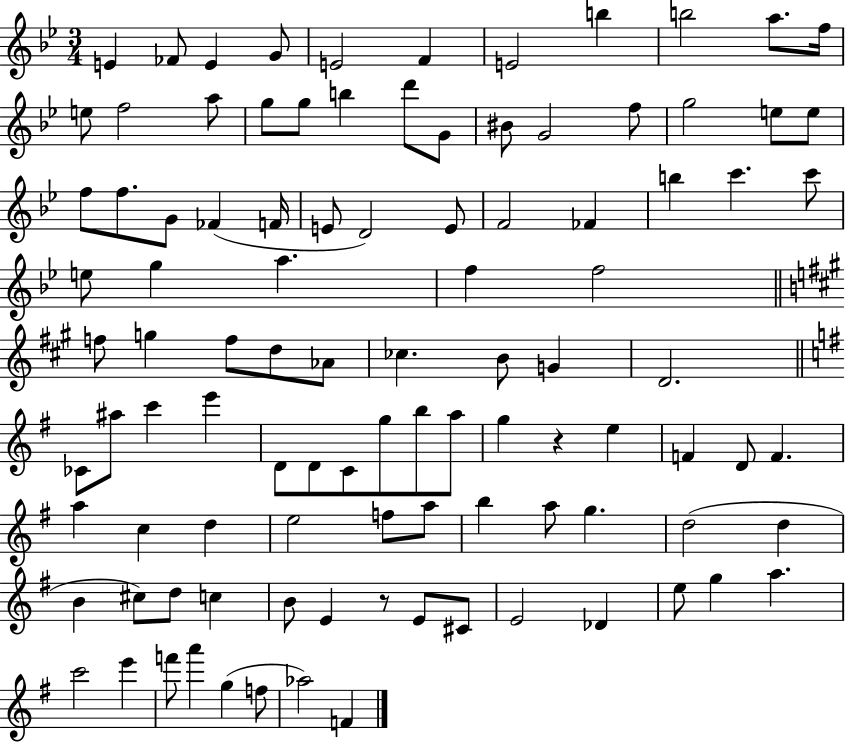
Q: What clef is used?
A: treble